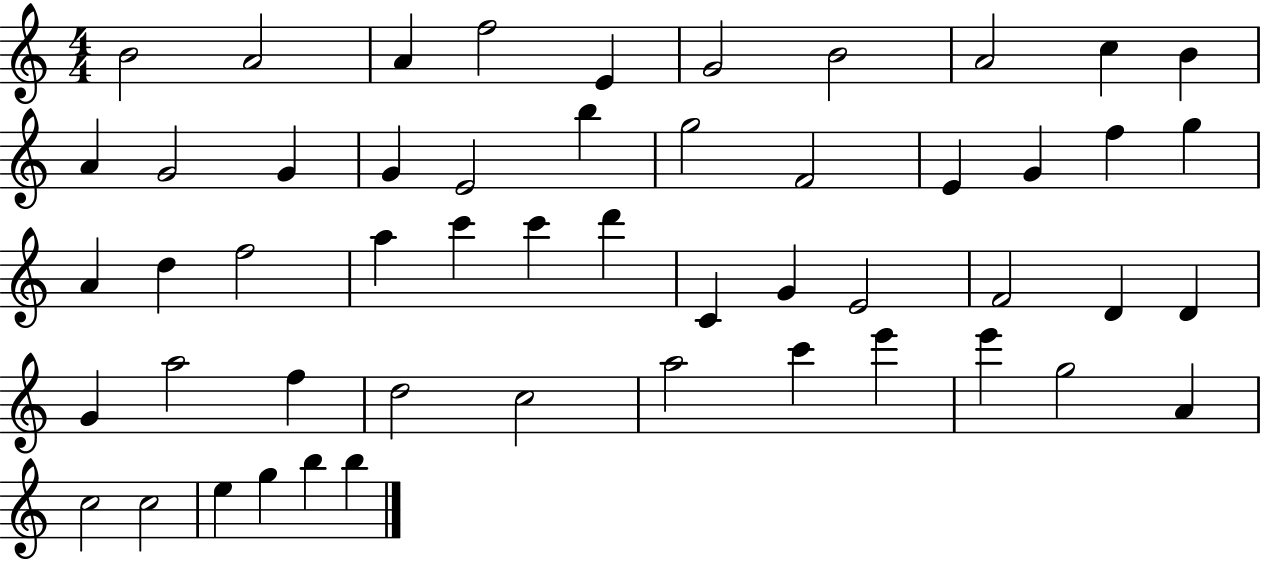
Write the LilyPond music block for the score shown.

{
  \clef treble
  \numericTimeSignature
  \time 4/4
  \key c \major
  b'2 a'2 | a'4 f''2 e'4 | g'2 b'2 | a'2 c''4 b'4 | \break a'4 g'2 g'4 | g'4 e'2 b''4 | g''2 f'2 | e'4 g'4 f''4 g''4 | \break a'4 d''4 f''2 | a''4 c'''4 c'''4 d'''4 | c'4 g'4 e'2 | f'2 d'4 d'4 | \break g'4 a''2 f''4 | d''2 c''2 | a''2 c'''4 e'''4 | e'''4 g''2 a'4 | \break c''2 c''2 | e''4 g''4 b''4 b''4 | \bar "|."
}